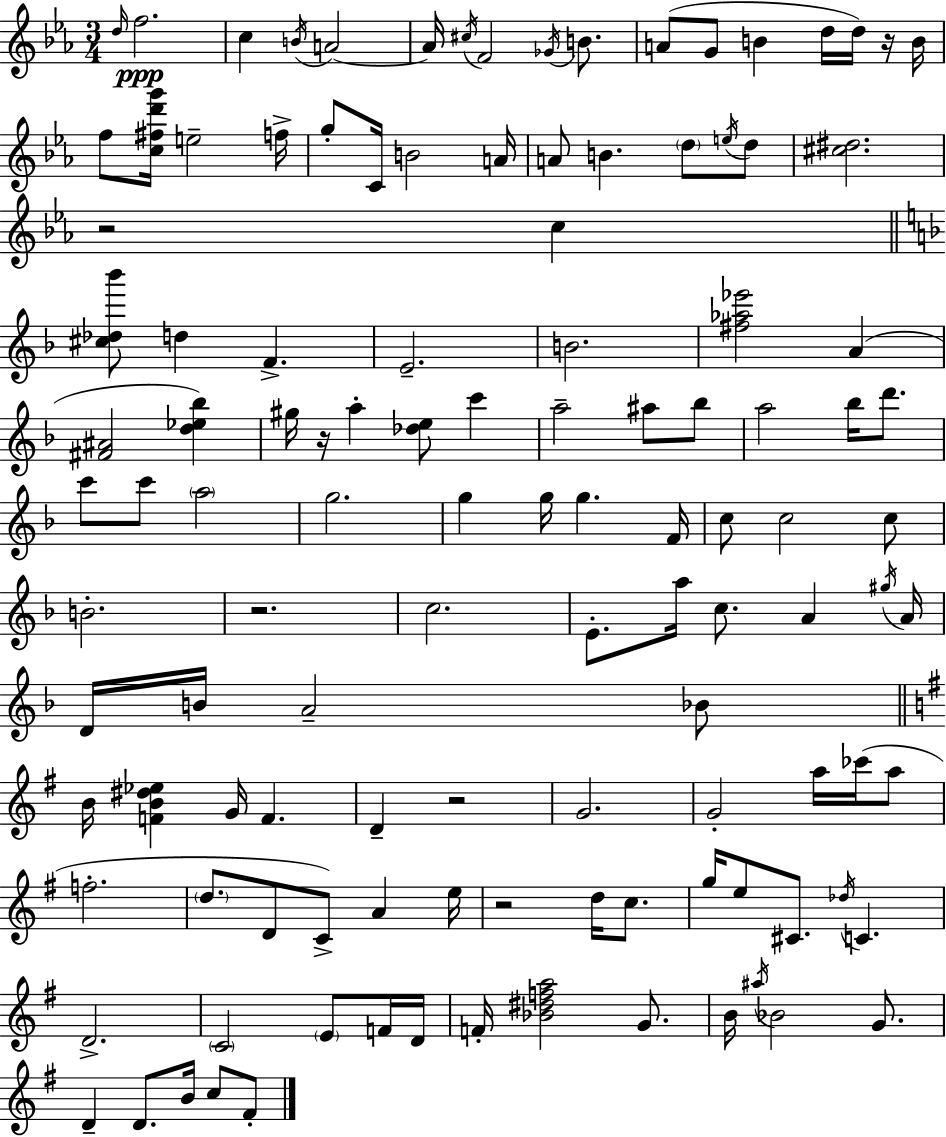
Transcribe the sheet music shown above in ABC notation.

X:1
T:
M:3/4
L:1/8
K:Cm
{d/2} !ppp!f6 | c2 {/=B/2} =A4- | =A/2 {/^c/2} F4 {/_G/2} =B3/2 | (=A G =B2 d/2 d/2) z/2 =B/2 |
f [c^fd'g']/2 !tenuto!=e4 !accent!=f/2 | .g C/2 =B4 =A/2 | =A =B3 d {/=e/2} d | [^c^d]6 |
z4 c2 ||
K:F
[^c_db'] =d2 !accent!F3 | !tenuto!E6 | =B6 | [^f_a_e']4 (=A2 |
[^F^A]4 [d_eb]2) | ^g/2 z/2 .a2 [_de] c'2 | !tenuto!a4 ^a b | a4 b/2 d'3/2 |
c' c' a4 | g6 | g2 g/2 g3 F/2 | c c4 c |
.=B6 | z6 | c6 | .E3/2 a/2 c3/2 A2 {/^g/2} A/2 |
D/2 =B/2 !tenuto!A4 _B ||
K:G
B/2 [=FB^d_e]2 G/2 =F3 | !tenuto!D2 z4 | G6 | .G4 a/2 (_c'/2 a |
.=f6 | d3/2 D !accent!C) A2 e/2 | z4 d/2 c3/2 | g/2 e ^C3/2 {/_d/2} =C3 |
!accent!D6 | C4 E =F/2 D/2 | .=F/2 [_B^d=fa]4 G3/2 | B/2 {/^a/2} _B4 G3/2 |
!tenuto!D2 D3/2 B/2 c .F |]